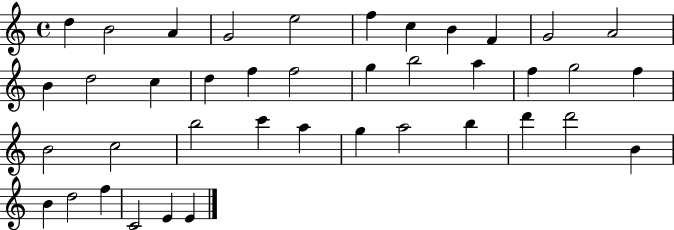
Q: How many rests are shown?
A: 0